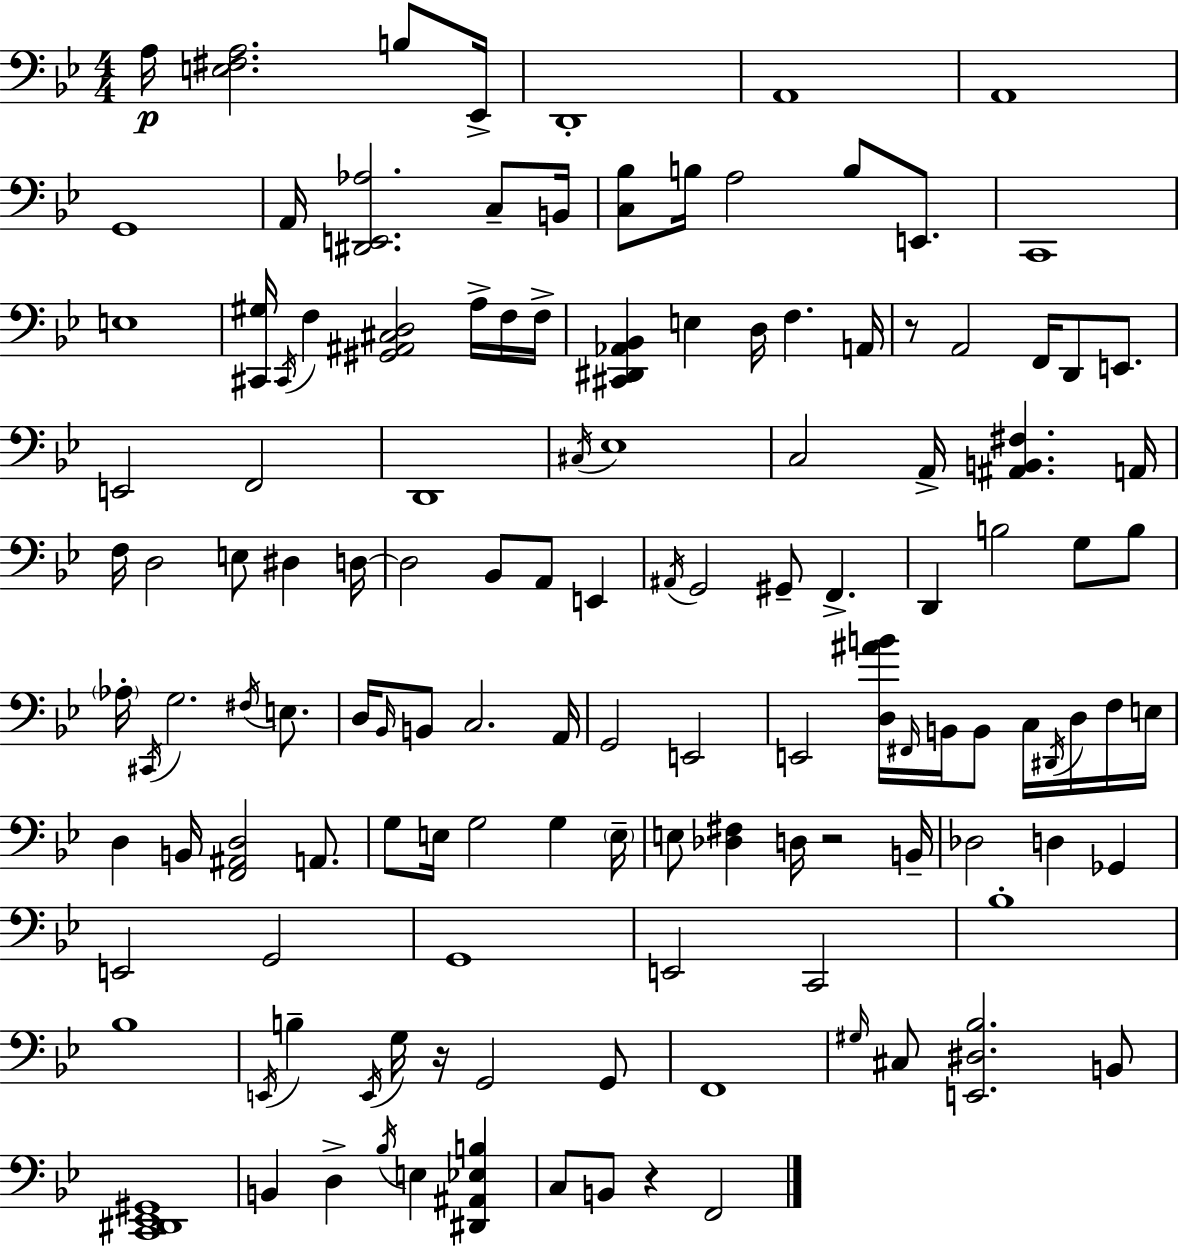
A3/s [E3,F#3,A3]/h. B3/e Eb2/s D2/w A2/w A2/w G2/w A2/s [D#2,E2,Ab3]/h. C3/e B2/s [C3,Bb3]/e B3/s A3/h B3/e E2/e. C2/w E3/w [C#2,G#3]/s {C#2/s} F3/q [G#2,A#2,C#3,D3]/h A3/s F3/s F3/s [C#2,D#2,Ab2,Bb2]/q E3/q D3/s F3/q. A2/s R/e A2/h F2/s D2/e E2/e. E2/h F2/h D2/w {C#3/s} Eb3/w C3/h A2/s [A#2,B2,F#3]/q. A2/s F3/s D3/h E3/e D#3/q D3/s D3/h Bb2/e A2/e E2/q {A#2/s} G2/h G#2/e F2/q. D2/q B3/h G3/e B3/e Ab3/s {C#2/s} G3/h. {F#3/s} E3/e. D3/s {Bb2/s} B2/e C3/h. A2/s G2/h E2/h E2/h [D3,A#4,B4]/s {F#2/s} B2/s B2/e C3/s {D#2/s} D3/s F3/s E3/s D3/q B2/s [F2,A#2,D3]/h A2/e. G3/e E3/s G3/h G3/q E3/s E3/e [Db3,F#3]/q D3/s R/h B2/s Db3/h D3/q Gb2/q E2/h G2/h G2/w E2/h C2/h Bb3/w Bb3/w {E2/s} B3/q {E2/s} G3/s R/s G2/h G2/e F2/w {G#3/s} C#3/e [E2,D#3,Bb3]/h. B2/e [C2,D#2,Eb2,G#2]/w B2/q D3/q {Bb3/s} E3/q [D#2,A#2,Eb3,B3]/q C3/e B2/e R/q F2/h